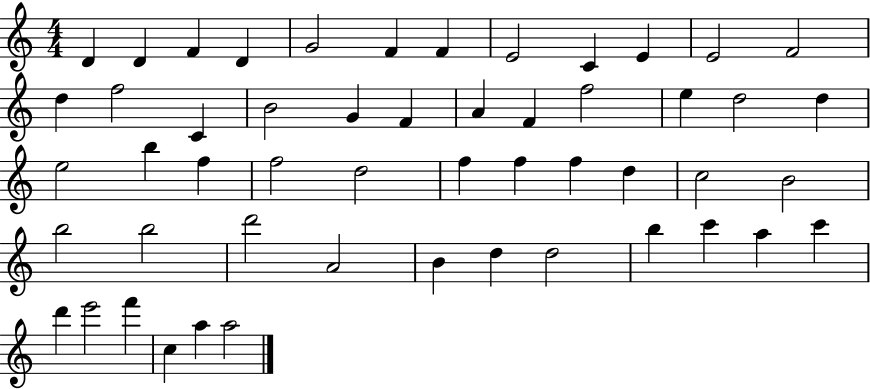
D4/q D4/q F4/q D4/q G4/h F4/q F4/q E4/h C4/q E4/q E4/h F4/h D5/q F5/h C4/q B4/h G4/q F4/q A4/q F4/q F5/h E5/q D5/h D5/q E5/h B5/q F5/q F5/h D5/h F5/q F5/q F5/q D5/q C5/h B4/h B5/h B5/h D6/h A4/h B4/q D5/q D5/h B5/q C6/q A5/q C6/q D6/q E6/h F6/q C5/q A5/q A5/h